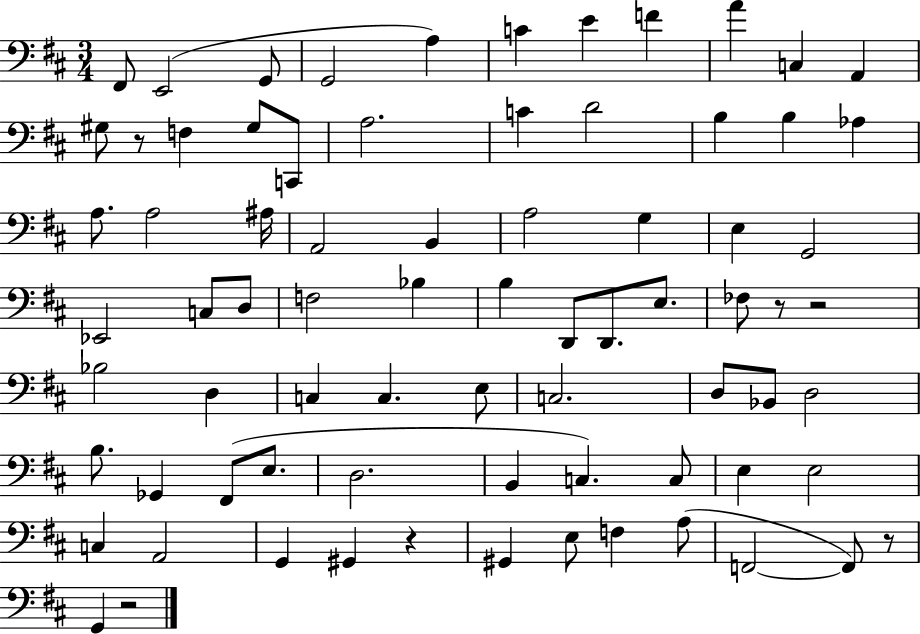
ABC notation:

X:1
T:
M:3/4
L:1/8
K:D clef=bass
F,, (E,,4 G,, | G,,4 A,2) | =C2 E2 =F2 | A2 =C,2 A,,2 |
^G, z =F,2 ^G, =C,, | A,6 | =C2 D4 | B,2 B,2 _A,2 |
A,3/2 A,4 ^A,/2 | A,,4 B,,2 | A,4 G,2 | E,2 G,,4 |
_E,,4 =C, D, | =F,4 _B,2 | B,2 D,, D,,3/2 E,3/2 | _F, z z4 |
_B,4 D,2 | =C,2 =C,3 E, | =C,6 | D, _B,, D,4 |
B,3/2 _G,,2 (F,, E,3/2 | D,6 | B,,2 =C,3) =C, | E,2 E,4 |
=C,2 A,,4 | G,,2 ^G,,2 z2 | ^G,,2 E, =F,2 (A, | =F,,4- =F,,) z |
G,,2 z4 |]